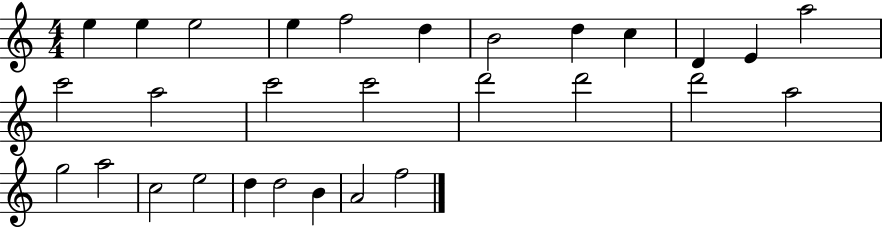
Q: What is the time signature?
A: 4/4